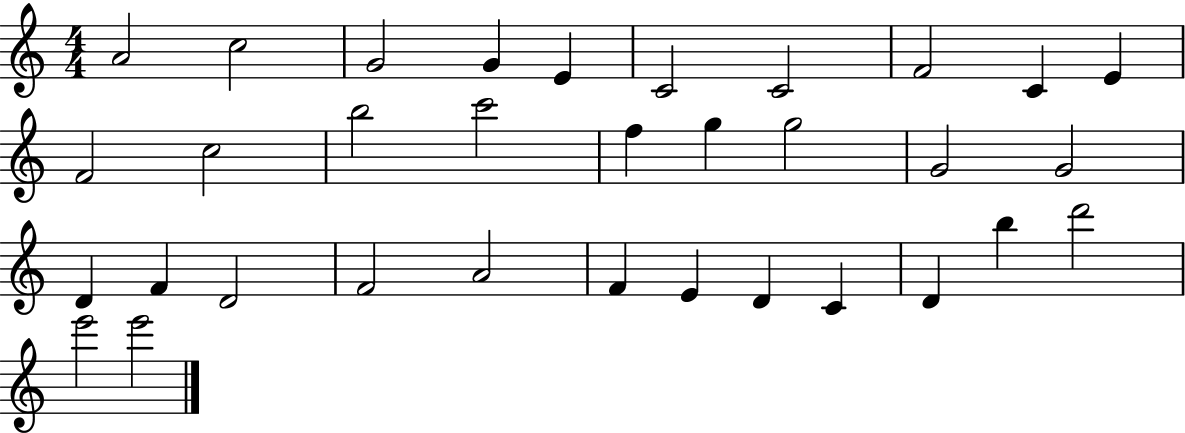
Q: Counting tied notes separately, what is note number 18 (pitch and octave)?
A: G4